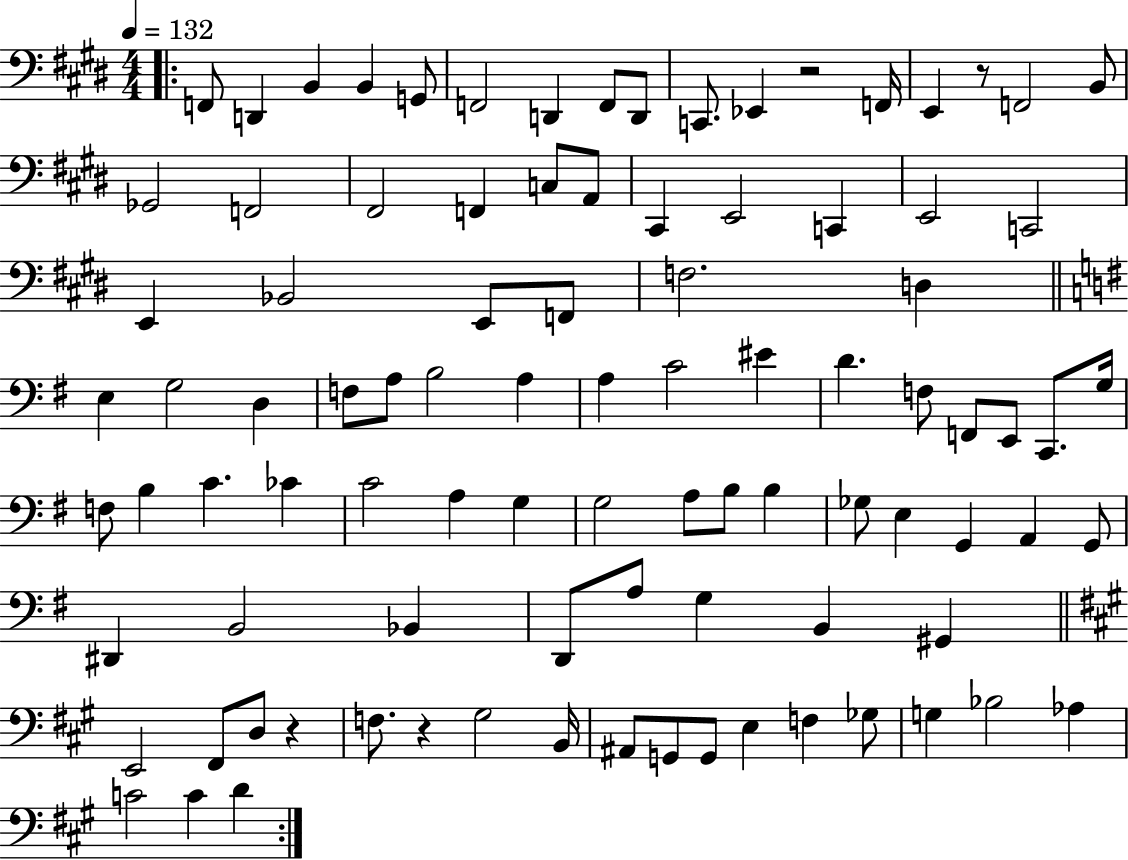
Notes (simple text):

F2/e D2/q B2/q B2/q G2/e F2/h D2/q F2/e D2/e C2/e. Eb2/q R/h F2/s E2/q R/e F2/h B2/e Gb2/h F2/h F#2/h F2/q C3/e A2/e C#2/q E2/h C2/q E2/h C2/h E2/q Bb2/h E2/e F2/e F3/h. D3/q E3/q G3/h D3/q F3/e A3/e B3/h A3/q A3/q C4/h E#4/q D4/q. F3/e F2/e E2/e C2/e. G3/s F3/e B3/q C4/q. Cb4/q C4/h A3/q G3/q G3/h A3/e B3/e B3/q Gb3/e E3/q G2/q A2/q G2/e D#2/q B2/h Bb2/q D2/e A3/e G3/q B2/q G#2/q E2/h F#2/e D3/e R/q F3/e. R/q G#3/h B2/s A#2/e G2/e G2/e E3/q F3/q Gb3/e G3/q Bb3/h Ab3/q C4/h C4/q D4/q